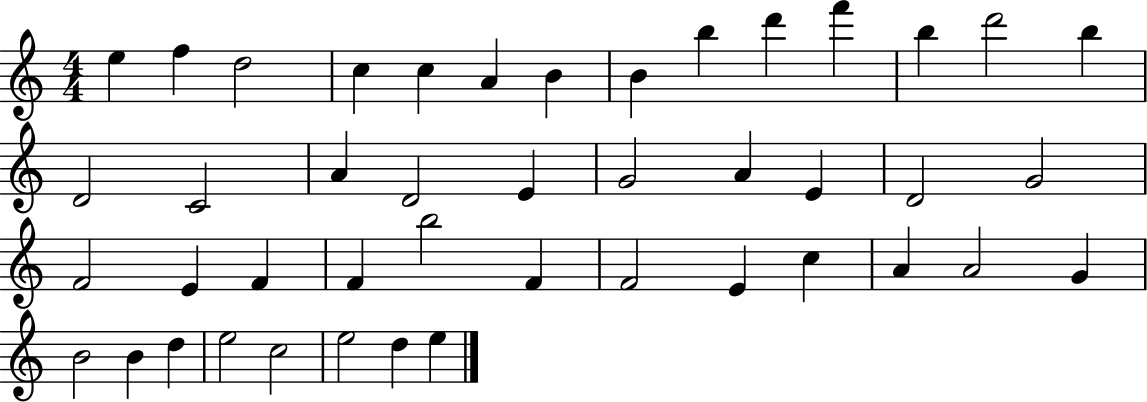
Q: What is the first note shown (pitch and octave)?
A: E5